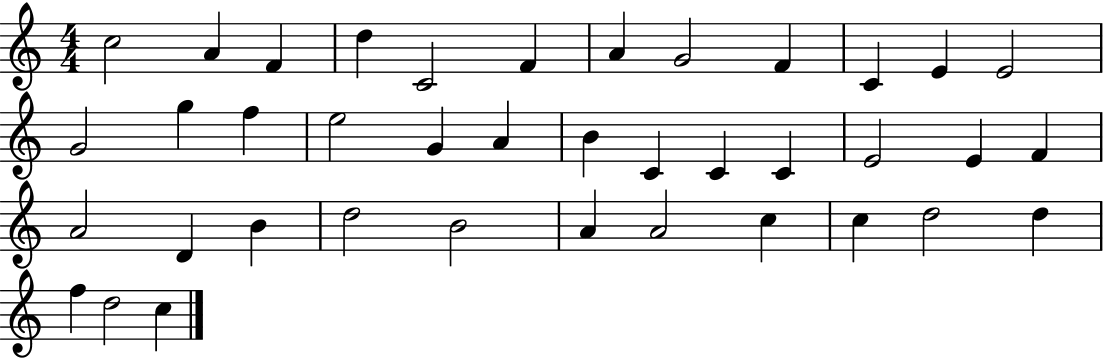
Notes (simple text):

C5/h A4/q F4/q D5/q C4/h F4/q A4/q G4/h F4/q C4/q E4/q E4/h G4/h G5/q F5/q E5/h G4/q A4/q B4/q C4/q C4/q C4/q E4/h E4/q F4/q A4/h D4/q B4/q D5/h B4/h A4/q A4/h C5/q C5/q D5/h D5/q F5/q D5/h C5/q